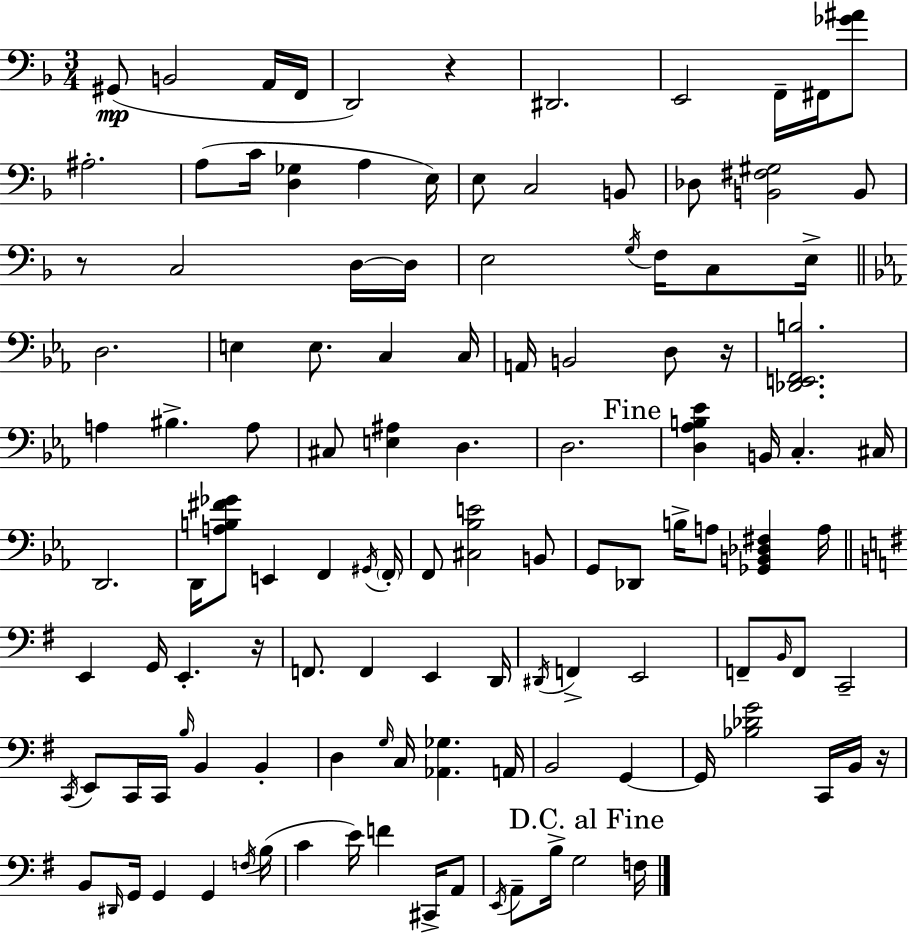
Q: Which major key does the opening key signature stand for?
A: F major